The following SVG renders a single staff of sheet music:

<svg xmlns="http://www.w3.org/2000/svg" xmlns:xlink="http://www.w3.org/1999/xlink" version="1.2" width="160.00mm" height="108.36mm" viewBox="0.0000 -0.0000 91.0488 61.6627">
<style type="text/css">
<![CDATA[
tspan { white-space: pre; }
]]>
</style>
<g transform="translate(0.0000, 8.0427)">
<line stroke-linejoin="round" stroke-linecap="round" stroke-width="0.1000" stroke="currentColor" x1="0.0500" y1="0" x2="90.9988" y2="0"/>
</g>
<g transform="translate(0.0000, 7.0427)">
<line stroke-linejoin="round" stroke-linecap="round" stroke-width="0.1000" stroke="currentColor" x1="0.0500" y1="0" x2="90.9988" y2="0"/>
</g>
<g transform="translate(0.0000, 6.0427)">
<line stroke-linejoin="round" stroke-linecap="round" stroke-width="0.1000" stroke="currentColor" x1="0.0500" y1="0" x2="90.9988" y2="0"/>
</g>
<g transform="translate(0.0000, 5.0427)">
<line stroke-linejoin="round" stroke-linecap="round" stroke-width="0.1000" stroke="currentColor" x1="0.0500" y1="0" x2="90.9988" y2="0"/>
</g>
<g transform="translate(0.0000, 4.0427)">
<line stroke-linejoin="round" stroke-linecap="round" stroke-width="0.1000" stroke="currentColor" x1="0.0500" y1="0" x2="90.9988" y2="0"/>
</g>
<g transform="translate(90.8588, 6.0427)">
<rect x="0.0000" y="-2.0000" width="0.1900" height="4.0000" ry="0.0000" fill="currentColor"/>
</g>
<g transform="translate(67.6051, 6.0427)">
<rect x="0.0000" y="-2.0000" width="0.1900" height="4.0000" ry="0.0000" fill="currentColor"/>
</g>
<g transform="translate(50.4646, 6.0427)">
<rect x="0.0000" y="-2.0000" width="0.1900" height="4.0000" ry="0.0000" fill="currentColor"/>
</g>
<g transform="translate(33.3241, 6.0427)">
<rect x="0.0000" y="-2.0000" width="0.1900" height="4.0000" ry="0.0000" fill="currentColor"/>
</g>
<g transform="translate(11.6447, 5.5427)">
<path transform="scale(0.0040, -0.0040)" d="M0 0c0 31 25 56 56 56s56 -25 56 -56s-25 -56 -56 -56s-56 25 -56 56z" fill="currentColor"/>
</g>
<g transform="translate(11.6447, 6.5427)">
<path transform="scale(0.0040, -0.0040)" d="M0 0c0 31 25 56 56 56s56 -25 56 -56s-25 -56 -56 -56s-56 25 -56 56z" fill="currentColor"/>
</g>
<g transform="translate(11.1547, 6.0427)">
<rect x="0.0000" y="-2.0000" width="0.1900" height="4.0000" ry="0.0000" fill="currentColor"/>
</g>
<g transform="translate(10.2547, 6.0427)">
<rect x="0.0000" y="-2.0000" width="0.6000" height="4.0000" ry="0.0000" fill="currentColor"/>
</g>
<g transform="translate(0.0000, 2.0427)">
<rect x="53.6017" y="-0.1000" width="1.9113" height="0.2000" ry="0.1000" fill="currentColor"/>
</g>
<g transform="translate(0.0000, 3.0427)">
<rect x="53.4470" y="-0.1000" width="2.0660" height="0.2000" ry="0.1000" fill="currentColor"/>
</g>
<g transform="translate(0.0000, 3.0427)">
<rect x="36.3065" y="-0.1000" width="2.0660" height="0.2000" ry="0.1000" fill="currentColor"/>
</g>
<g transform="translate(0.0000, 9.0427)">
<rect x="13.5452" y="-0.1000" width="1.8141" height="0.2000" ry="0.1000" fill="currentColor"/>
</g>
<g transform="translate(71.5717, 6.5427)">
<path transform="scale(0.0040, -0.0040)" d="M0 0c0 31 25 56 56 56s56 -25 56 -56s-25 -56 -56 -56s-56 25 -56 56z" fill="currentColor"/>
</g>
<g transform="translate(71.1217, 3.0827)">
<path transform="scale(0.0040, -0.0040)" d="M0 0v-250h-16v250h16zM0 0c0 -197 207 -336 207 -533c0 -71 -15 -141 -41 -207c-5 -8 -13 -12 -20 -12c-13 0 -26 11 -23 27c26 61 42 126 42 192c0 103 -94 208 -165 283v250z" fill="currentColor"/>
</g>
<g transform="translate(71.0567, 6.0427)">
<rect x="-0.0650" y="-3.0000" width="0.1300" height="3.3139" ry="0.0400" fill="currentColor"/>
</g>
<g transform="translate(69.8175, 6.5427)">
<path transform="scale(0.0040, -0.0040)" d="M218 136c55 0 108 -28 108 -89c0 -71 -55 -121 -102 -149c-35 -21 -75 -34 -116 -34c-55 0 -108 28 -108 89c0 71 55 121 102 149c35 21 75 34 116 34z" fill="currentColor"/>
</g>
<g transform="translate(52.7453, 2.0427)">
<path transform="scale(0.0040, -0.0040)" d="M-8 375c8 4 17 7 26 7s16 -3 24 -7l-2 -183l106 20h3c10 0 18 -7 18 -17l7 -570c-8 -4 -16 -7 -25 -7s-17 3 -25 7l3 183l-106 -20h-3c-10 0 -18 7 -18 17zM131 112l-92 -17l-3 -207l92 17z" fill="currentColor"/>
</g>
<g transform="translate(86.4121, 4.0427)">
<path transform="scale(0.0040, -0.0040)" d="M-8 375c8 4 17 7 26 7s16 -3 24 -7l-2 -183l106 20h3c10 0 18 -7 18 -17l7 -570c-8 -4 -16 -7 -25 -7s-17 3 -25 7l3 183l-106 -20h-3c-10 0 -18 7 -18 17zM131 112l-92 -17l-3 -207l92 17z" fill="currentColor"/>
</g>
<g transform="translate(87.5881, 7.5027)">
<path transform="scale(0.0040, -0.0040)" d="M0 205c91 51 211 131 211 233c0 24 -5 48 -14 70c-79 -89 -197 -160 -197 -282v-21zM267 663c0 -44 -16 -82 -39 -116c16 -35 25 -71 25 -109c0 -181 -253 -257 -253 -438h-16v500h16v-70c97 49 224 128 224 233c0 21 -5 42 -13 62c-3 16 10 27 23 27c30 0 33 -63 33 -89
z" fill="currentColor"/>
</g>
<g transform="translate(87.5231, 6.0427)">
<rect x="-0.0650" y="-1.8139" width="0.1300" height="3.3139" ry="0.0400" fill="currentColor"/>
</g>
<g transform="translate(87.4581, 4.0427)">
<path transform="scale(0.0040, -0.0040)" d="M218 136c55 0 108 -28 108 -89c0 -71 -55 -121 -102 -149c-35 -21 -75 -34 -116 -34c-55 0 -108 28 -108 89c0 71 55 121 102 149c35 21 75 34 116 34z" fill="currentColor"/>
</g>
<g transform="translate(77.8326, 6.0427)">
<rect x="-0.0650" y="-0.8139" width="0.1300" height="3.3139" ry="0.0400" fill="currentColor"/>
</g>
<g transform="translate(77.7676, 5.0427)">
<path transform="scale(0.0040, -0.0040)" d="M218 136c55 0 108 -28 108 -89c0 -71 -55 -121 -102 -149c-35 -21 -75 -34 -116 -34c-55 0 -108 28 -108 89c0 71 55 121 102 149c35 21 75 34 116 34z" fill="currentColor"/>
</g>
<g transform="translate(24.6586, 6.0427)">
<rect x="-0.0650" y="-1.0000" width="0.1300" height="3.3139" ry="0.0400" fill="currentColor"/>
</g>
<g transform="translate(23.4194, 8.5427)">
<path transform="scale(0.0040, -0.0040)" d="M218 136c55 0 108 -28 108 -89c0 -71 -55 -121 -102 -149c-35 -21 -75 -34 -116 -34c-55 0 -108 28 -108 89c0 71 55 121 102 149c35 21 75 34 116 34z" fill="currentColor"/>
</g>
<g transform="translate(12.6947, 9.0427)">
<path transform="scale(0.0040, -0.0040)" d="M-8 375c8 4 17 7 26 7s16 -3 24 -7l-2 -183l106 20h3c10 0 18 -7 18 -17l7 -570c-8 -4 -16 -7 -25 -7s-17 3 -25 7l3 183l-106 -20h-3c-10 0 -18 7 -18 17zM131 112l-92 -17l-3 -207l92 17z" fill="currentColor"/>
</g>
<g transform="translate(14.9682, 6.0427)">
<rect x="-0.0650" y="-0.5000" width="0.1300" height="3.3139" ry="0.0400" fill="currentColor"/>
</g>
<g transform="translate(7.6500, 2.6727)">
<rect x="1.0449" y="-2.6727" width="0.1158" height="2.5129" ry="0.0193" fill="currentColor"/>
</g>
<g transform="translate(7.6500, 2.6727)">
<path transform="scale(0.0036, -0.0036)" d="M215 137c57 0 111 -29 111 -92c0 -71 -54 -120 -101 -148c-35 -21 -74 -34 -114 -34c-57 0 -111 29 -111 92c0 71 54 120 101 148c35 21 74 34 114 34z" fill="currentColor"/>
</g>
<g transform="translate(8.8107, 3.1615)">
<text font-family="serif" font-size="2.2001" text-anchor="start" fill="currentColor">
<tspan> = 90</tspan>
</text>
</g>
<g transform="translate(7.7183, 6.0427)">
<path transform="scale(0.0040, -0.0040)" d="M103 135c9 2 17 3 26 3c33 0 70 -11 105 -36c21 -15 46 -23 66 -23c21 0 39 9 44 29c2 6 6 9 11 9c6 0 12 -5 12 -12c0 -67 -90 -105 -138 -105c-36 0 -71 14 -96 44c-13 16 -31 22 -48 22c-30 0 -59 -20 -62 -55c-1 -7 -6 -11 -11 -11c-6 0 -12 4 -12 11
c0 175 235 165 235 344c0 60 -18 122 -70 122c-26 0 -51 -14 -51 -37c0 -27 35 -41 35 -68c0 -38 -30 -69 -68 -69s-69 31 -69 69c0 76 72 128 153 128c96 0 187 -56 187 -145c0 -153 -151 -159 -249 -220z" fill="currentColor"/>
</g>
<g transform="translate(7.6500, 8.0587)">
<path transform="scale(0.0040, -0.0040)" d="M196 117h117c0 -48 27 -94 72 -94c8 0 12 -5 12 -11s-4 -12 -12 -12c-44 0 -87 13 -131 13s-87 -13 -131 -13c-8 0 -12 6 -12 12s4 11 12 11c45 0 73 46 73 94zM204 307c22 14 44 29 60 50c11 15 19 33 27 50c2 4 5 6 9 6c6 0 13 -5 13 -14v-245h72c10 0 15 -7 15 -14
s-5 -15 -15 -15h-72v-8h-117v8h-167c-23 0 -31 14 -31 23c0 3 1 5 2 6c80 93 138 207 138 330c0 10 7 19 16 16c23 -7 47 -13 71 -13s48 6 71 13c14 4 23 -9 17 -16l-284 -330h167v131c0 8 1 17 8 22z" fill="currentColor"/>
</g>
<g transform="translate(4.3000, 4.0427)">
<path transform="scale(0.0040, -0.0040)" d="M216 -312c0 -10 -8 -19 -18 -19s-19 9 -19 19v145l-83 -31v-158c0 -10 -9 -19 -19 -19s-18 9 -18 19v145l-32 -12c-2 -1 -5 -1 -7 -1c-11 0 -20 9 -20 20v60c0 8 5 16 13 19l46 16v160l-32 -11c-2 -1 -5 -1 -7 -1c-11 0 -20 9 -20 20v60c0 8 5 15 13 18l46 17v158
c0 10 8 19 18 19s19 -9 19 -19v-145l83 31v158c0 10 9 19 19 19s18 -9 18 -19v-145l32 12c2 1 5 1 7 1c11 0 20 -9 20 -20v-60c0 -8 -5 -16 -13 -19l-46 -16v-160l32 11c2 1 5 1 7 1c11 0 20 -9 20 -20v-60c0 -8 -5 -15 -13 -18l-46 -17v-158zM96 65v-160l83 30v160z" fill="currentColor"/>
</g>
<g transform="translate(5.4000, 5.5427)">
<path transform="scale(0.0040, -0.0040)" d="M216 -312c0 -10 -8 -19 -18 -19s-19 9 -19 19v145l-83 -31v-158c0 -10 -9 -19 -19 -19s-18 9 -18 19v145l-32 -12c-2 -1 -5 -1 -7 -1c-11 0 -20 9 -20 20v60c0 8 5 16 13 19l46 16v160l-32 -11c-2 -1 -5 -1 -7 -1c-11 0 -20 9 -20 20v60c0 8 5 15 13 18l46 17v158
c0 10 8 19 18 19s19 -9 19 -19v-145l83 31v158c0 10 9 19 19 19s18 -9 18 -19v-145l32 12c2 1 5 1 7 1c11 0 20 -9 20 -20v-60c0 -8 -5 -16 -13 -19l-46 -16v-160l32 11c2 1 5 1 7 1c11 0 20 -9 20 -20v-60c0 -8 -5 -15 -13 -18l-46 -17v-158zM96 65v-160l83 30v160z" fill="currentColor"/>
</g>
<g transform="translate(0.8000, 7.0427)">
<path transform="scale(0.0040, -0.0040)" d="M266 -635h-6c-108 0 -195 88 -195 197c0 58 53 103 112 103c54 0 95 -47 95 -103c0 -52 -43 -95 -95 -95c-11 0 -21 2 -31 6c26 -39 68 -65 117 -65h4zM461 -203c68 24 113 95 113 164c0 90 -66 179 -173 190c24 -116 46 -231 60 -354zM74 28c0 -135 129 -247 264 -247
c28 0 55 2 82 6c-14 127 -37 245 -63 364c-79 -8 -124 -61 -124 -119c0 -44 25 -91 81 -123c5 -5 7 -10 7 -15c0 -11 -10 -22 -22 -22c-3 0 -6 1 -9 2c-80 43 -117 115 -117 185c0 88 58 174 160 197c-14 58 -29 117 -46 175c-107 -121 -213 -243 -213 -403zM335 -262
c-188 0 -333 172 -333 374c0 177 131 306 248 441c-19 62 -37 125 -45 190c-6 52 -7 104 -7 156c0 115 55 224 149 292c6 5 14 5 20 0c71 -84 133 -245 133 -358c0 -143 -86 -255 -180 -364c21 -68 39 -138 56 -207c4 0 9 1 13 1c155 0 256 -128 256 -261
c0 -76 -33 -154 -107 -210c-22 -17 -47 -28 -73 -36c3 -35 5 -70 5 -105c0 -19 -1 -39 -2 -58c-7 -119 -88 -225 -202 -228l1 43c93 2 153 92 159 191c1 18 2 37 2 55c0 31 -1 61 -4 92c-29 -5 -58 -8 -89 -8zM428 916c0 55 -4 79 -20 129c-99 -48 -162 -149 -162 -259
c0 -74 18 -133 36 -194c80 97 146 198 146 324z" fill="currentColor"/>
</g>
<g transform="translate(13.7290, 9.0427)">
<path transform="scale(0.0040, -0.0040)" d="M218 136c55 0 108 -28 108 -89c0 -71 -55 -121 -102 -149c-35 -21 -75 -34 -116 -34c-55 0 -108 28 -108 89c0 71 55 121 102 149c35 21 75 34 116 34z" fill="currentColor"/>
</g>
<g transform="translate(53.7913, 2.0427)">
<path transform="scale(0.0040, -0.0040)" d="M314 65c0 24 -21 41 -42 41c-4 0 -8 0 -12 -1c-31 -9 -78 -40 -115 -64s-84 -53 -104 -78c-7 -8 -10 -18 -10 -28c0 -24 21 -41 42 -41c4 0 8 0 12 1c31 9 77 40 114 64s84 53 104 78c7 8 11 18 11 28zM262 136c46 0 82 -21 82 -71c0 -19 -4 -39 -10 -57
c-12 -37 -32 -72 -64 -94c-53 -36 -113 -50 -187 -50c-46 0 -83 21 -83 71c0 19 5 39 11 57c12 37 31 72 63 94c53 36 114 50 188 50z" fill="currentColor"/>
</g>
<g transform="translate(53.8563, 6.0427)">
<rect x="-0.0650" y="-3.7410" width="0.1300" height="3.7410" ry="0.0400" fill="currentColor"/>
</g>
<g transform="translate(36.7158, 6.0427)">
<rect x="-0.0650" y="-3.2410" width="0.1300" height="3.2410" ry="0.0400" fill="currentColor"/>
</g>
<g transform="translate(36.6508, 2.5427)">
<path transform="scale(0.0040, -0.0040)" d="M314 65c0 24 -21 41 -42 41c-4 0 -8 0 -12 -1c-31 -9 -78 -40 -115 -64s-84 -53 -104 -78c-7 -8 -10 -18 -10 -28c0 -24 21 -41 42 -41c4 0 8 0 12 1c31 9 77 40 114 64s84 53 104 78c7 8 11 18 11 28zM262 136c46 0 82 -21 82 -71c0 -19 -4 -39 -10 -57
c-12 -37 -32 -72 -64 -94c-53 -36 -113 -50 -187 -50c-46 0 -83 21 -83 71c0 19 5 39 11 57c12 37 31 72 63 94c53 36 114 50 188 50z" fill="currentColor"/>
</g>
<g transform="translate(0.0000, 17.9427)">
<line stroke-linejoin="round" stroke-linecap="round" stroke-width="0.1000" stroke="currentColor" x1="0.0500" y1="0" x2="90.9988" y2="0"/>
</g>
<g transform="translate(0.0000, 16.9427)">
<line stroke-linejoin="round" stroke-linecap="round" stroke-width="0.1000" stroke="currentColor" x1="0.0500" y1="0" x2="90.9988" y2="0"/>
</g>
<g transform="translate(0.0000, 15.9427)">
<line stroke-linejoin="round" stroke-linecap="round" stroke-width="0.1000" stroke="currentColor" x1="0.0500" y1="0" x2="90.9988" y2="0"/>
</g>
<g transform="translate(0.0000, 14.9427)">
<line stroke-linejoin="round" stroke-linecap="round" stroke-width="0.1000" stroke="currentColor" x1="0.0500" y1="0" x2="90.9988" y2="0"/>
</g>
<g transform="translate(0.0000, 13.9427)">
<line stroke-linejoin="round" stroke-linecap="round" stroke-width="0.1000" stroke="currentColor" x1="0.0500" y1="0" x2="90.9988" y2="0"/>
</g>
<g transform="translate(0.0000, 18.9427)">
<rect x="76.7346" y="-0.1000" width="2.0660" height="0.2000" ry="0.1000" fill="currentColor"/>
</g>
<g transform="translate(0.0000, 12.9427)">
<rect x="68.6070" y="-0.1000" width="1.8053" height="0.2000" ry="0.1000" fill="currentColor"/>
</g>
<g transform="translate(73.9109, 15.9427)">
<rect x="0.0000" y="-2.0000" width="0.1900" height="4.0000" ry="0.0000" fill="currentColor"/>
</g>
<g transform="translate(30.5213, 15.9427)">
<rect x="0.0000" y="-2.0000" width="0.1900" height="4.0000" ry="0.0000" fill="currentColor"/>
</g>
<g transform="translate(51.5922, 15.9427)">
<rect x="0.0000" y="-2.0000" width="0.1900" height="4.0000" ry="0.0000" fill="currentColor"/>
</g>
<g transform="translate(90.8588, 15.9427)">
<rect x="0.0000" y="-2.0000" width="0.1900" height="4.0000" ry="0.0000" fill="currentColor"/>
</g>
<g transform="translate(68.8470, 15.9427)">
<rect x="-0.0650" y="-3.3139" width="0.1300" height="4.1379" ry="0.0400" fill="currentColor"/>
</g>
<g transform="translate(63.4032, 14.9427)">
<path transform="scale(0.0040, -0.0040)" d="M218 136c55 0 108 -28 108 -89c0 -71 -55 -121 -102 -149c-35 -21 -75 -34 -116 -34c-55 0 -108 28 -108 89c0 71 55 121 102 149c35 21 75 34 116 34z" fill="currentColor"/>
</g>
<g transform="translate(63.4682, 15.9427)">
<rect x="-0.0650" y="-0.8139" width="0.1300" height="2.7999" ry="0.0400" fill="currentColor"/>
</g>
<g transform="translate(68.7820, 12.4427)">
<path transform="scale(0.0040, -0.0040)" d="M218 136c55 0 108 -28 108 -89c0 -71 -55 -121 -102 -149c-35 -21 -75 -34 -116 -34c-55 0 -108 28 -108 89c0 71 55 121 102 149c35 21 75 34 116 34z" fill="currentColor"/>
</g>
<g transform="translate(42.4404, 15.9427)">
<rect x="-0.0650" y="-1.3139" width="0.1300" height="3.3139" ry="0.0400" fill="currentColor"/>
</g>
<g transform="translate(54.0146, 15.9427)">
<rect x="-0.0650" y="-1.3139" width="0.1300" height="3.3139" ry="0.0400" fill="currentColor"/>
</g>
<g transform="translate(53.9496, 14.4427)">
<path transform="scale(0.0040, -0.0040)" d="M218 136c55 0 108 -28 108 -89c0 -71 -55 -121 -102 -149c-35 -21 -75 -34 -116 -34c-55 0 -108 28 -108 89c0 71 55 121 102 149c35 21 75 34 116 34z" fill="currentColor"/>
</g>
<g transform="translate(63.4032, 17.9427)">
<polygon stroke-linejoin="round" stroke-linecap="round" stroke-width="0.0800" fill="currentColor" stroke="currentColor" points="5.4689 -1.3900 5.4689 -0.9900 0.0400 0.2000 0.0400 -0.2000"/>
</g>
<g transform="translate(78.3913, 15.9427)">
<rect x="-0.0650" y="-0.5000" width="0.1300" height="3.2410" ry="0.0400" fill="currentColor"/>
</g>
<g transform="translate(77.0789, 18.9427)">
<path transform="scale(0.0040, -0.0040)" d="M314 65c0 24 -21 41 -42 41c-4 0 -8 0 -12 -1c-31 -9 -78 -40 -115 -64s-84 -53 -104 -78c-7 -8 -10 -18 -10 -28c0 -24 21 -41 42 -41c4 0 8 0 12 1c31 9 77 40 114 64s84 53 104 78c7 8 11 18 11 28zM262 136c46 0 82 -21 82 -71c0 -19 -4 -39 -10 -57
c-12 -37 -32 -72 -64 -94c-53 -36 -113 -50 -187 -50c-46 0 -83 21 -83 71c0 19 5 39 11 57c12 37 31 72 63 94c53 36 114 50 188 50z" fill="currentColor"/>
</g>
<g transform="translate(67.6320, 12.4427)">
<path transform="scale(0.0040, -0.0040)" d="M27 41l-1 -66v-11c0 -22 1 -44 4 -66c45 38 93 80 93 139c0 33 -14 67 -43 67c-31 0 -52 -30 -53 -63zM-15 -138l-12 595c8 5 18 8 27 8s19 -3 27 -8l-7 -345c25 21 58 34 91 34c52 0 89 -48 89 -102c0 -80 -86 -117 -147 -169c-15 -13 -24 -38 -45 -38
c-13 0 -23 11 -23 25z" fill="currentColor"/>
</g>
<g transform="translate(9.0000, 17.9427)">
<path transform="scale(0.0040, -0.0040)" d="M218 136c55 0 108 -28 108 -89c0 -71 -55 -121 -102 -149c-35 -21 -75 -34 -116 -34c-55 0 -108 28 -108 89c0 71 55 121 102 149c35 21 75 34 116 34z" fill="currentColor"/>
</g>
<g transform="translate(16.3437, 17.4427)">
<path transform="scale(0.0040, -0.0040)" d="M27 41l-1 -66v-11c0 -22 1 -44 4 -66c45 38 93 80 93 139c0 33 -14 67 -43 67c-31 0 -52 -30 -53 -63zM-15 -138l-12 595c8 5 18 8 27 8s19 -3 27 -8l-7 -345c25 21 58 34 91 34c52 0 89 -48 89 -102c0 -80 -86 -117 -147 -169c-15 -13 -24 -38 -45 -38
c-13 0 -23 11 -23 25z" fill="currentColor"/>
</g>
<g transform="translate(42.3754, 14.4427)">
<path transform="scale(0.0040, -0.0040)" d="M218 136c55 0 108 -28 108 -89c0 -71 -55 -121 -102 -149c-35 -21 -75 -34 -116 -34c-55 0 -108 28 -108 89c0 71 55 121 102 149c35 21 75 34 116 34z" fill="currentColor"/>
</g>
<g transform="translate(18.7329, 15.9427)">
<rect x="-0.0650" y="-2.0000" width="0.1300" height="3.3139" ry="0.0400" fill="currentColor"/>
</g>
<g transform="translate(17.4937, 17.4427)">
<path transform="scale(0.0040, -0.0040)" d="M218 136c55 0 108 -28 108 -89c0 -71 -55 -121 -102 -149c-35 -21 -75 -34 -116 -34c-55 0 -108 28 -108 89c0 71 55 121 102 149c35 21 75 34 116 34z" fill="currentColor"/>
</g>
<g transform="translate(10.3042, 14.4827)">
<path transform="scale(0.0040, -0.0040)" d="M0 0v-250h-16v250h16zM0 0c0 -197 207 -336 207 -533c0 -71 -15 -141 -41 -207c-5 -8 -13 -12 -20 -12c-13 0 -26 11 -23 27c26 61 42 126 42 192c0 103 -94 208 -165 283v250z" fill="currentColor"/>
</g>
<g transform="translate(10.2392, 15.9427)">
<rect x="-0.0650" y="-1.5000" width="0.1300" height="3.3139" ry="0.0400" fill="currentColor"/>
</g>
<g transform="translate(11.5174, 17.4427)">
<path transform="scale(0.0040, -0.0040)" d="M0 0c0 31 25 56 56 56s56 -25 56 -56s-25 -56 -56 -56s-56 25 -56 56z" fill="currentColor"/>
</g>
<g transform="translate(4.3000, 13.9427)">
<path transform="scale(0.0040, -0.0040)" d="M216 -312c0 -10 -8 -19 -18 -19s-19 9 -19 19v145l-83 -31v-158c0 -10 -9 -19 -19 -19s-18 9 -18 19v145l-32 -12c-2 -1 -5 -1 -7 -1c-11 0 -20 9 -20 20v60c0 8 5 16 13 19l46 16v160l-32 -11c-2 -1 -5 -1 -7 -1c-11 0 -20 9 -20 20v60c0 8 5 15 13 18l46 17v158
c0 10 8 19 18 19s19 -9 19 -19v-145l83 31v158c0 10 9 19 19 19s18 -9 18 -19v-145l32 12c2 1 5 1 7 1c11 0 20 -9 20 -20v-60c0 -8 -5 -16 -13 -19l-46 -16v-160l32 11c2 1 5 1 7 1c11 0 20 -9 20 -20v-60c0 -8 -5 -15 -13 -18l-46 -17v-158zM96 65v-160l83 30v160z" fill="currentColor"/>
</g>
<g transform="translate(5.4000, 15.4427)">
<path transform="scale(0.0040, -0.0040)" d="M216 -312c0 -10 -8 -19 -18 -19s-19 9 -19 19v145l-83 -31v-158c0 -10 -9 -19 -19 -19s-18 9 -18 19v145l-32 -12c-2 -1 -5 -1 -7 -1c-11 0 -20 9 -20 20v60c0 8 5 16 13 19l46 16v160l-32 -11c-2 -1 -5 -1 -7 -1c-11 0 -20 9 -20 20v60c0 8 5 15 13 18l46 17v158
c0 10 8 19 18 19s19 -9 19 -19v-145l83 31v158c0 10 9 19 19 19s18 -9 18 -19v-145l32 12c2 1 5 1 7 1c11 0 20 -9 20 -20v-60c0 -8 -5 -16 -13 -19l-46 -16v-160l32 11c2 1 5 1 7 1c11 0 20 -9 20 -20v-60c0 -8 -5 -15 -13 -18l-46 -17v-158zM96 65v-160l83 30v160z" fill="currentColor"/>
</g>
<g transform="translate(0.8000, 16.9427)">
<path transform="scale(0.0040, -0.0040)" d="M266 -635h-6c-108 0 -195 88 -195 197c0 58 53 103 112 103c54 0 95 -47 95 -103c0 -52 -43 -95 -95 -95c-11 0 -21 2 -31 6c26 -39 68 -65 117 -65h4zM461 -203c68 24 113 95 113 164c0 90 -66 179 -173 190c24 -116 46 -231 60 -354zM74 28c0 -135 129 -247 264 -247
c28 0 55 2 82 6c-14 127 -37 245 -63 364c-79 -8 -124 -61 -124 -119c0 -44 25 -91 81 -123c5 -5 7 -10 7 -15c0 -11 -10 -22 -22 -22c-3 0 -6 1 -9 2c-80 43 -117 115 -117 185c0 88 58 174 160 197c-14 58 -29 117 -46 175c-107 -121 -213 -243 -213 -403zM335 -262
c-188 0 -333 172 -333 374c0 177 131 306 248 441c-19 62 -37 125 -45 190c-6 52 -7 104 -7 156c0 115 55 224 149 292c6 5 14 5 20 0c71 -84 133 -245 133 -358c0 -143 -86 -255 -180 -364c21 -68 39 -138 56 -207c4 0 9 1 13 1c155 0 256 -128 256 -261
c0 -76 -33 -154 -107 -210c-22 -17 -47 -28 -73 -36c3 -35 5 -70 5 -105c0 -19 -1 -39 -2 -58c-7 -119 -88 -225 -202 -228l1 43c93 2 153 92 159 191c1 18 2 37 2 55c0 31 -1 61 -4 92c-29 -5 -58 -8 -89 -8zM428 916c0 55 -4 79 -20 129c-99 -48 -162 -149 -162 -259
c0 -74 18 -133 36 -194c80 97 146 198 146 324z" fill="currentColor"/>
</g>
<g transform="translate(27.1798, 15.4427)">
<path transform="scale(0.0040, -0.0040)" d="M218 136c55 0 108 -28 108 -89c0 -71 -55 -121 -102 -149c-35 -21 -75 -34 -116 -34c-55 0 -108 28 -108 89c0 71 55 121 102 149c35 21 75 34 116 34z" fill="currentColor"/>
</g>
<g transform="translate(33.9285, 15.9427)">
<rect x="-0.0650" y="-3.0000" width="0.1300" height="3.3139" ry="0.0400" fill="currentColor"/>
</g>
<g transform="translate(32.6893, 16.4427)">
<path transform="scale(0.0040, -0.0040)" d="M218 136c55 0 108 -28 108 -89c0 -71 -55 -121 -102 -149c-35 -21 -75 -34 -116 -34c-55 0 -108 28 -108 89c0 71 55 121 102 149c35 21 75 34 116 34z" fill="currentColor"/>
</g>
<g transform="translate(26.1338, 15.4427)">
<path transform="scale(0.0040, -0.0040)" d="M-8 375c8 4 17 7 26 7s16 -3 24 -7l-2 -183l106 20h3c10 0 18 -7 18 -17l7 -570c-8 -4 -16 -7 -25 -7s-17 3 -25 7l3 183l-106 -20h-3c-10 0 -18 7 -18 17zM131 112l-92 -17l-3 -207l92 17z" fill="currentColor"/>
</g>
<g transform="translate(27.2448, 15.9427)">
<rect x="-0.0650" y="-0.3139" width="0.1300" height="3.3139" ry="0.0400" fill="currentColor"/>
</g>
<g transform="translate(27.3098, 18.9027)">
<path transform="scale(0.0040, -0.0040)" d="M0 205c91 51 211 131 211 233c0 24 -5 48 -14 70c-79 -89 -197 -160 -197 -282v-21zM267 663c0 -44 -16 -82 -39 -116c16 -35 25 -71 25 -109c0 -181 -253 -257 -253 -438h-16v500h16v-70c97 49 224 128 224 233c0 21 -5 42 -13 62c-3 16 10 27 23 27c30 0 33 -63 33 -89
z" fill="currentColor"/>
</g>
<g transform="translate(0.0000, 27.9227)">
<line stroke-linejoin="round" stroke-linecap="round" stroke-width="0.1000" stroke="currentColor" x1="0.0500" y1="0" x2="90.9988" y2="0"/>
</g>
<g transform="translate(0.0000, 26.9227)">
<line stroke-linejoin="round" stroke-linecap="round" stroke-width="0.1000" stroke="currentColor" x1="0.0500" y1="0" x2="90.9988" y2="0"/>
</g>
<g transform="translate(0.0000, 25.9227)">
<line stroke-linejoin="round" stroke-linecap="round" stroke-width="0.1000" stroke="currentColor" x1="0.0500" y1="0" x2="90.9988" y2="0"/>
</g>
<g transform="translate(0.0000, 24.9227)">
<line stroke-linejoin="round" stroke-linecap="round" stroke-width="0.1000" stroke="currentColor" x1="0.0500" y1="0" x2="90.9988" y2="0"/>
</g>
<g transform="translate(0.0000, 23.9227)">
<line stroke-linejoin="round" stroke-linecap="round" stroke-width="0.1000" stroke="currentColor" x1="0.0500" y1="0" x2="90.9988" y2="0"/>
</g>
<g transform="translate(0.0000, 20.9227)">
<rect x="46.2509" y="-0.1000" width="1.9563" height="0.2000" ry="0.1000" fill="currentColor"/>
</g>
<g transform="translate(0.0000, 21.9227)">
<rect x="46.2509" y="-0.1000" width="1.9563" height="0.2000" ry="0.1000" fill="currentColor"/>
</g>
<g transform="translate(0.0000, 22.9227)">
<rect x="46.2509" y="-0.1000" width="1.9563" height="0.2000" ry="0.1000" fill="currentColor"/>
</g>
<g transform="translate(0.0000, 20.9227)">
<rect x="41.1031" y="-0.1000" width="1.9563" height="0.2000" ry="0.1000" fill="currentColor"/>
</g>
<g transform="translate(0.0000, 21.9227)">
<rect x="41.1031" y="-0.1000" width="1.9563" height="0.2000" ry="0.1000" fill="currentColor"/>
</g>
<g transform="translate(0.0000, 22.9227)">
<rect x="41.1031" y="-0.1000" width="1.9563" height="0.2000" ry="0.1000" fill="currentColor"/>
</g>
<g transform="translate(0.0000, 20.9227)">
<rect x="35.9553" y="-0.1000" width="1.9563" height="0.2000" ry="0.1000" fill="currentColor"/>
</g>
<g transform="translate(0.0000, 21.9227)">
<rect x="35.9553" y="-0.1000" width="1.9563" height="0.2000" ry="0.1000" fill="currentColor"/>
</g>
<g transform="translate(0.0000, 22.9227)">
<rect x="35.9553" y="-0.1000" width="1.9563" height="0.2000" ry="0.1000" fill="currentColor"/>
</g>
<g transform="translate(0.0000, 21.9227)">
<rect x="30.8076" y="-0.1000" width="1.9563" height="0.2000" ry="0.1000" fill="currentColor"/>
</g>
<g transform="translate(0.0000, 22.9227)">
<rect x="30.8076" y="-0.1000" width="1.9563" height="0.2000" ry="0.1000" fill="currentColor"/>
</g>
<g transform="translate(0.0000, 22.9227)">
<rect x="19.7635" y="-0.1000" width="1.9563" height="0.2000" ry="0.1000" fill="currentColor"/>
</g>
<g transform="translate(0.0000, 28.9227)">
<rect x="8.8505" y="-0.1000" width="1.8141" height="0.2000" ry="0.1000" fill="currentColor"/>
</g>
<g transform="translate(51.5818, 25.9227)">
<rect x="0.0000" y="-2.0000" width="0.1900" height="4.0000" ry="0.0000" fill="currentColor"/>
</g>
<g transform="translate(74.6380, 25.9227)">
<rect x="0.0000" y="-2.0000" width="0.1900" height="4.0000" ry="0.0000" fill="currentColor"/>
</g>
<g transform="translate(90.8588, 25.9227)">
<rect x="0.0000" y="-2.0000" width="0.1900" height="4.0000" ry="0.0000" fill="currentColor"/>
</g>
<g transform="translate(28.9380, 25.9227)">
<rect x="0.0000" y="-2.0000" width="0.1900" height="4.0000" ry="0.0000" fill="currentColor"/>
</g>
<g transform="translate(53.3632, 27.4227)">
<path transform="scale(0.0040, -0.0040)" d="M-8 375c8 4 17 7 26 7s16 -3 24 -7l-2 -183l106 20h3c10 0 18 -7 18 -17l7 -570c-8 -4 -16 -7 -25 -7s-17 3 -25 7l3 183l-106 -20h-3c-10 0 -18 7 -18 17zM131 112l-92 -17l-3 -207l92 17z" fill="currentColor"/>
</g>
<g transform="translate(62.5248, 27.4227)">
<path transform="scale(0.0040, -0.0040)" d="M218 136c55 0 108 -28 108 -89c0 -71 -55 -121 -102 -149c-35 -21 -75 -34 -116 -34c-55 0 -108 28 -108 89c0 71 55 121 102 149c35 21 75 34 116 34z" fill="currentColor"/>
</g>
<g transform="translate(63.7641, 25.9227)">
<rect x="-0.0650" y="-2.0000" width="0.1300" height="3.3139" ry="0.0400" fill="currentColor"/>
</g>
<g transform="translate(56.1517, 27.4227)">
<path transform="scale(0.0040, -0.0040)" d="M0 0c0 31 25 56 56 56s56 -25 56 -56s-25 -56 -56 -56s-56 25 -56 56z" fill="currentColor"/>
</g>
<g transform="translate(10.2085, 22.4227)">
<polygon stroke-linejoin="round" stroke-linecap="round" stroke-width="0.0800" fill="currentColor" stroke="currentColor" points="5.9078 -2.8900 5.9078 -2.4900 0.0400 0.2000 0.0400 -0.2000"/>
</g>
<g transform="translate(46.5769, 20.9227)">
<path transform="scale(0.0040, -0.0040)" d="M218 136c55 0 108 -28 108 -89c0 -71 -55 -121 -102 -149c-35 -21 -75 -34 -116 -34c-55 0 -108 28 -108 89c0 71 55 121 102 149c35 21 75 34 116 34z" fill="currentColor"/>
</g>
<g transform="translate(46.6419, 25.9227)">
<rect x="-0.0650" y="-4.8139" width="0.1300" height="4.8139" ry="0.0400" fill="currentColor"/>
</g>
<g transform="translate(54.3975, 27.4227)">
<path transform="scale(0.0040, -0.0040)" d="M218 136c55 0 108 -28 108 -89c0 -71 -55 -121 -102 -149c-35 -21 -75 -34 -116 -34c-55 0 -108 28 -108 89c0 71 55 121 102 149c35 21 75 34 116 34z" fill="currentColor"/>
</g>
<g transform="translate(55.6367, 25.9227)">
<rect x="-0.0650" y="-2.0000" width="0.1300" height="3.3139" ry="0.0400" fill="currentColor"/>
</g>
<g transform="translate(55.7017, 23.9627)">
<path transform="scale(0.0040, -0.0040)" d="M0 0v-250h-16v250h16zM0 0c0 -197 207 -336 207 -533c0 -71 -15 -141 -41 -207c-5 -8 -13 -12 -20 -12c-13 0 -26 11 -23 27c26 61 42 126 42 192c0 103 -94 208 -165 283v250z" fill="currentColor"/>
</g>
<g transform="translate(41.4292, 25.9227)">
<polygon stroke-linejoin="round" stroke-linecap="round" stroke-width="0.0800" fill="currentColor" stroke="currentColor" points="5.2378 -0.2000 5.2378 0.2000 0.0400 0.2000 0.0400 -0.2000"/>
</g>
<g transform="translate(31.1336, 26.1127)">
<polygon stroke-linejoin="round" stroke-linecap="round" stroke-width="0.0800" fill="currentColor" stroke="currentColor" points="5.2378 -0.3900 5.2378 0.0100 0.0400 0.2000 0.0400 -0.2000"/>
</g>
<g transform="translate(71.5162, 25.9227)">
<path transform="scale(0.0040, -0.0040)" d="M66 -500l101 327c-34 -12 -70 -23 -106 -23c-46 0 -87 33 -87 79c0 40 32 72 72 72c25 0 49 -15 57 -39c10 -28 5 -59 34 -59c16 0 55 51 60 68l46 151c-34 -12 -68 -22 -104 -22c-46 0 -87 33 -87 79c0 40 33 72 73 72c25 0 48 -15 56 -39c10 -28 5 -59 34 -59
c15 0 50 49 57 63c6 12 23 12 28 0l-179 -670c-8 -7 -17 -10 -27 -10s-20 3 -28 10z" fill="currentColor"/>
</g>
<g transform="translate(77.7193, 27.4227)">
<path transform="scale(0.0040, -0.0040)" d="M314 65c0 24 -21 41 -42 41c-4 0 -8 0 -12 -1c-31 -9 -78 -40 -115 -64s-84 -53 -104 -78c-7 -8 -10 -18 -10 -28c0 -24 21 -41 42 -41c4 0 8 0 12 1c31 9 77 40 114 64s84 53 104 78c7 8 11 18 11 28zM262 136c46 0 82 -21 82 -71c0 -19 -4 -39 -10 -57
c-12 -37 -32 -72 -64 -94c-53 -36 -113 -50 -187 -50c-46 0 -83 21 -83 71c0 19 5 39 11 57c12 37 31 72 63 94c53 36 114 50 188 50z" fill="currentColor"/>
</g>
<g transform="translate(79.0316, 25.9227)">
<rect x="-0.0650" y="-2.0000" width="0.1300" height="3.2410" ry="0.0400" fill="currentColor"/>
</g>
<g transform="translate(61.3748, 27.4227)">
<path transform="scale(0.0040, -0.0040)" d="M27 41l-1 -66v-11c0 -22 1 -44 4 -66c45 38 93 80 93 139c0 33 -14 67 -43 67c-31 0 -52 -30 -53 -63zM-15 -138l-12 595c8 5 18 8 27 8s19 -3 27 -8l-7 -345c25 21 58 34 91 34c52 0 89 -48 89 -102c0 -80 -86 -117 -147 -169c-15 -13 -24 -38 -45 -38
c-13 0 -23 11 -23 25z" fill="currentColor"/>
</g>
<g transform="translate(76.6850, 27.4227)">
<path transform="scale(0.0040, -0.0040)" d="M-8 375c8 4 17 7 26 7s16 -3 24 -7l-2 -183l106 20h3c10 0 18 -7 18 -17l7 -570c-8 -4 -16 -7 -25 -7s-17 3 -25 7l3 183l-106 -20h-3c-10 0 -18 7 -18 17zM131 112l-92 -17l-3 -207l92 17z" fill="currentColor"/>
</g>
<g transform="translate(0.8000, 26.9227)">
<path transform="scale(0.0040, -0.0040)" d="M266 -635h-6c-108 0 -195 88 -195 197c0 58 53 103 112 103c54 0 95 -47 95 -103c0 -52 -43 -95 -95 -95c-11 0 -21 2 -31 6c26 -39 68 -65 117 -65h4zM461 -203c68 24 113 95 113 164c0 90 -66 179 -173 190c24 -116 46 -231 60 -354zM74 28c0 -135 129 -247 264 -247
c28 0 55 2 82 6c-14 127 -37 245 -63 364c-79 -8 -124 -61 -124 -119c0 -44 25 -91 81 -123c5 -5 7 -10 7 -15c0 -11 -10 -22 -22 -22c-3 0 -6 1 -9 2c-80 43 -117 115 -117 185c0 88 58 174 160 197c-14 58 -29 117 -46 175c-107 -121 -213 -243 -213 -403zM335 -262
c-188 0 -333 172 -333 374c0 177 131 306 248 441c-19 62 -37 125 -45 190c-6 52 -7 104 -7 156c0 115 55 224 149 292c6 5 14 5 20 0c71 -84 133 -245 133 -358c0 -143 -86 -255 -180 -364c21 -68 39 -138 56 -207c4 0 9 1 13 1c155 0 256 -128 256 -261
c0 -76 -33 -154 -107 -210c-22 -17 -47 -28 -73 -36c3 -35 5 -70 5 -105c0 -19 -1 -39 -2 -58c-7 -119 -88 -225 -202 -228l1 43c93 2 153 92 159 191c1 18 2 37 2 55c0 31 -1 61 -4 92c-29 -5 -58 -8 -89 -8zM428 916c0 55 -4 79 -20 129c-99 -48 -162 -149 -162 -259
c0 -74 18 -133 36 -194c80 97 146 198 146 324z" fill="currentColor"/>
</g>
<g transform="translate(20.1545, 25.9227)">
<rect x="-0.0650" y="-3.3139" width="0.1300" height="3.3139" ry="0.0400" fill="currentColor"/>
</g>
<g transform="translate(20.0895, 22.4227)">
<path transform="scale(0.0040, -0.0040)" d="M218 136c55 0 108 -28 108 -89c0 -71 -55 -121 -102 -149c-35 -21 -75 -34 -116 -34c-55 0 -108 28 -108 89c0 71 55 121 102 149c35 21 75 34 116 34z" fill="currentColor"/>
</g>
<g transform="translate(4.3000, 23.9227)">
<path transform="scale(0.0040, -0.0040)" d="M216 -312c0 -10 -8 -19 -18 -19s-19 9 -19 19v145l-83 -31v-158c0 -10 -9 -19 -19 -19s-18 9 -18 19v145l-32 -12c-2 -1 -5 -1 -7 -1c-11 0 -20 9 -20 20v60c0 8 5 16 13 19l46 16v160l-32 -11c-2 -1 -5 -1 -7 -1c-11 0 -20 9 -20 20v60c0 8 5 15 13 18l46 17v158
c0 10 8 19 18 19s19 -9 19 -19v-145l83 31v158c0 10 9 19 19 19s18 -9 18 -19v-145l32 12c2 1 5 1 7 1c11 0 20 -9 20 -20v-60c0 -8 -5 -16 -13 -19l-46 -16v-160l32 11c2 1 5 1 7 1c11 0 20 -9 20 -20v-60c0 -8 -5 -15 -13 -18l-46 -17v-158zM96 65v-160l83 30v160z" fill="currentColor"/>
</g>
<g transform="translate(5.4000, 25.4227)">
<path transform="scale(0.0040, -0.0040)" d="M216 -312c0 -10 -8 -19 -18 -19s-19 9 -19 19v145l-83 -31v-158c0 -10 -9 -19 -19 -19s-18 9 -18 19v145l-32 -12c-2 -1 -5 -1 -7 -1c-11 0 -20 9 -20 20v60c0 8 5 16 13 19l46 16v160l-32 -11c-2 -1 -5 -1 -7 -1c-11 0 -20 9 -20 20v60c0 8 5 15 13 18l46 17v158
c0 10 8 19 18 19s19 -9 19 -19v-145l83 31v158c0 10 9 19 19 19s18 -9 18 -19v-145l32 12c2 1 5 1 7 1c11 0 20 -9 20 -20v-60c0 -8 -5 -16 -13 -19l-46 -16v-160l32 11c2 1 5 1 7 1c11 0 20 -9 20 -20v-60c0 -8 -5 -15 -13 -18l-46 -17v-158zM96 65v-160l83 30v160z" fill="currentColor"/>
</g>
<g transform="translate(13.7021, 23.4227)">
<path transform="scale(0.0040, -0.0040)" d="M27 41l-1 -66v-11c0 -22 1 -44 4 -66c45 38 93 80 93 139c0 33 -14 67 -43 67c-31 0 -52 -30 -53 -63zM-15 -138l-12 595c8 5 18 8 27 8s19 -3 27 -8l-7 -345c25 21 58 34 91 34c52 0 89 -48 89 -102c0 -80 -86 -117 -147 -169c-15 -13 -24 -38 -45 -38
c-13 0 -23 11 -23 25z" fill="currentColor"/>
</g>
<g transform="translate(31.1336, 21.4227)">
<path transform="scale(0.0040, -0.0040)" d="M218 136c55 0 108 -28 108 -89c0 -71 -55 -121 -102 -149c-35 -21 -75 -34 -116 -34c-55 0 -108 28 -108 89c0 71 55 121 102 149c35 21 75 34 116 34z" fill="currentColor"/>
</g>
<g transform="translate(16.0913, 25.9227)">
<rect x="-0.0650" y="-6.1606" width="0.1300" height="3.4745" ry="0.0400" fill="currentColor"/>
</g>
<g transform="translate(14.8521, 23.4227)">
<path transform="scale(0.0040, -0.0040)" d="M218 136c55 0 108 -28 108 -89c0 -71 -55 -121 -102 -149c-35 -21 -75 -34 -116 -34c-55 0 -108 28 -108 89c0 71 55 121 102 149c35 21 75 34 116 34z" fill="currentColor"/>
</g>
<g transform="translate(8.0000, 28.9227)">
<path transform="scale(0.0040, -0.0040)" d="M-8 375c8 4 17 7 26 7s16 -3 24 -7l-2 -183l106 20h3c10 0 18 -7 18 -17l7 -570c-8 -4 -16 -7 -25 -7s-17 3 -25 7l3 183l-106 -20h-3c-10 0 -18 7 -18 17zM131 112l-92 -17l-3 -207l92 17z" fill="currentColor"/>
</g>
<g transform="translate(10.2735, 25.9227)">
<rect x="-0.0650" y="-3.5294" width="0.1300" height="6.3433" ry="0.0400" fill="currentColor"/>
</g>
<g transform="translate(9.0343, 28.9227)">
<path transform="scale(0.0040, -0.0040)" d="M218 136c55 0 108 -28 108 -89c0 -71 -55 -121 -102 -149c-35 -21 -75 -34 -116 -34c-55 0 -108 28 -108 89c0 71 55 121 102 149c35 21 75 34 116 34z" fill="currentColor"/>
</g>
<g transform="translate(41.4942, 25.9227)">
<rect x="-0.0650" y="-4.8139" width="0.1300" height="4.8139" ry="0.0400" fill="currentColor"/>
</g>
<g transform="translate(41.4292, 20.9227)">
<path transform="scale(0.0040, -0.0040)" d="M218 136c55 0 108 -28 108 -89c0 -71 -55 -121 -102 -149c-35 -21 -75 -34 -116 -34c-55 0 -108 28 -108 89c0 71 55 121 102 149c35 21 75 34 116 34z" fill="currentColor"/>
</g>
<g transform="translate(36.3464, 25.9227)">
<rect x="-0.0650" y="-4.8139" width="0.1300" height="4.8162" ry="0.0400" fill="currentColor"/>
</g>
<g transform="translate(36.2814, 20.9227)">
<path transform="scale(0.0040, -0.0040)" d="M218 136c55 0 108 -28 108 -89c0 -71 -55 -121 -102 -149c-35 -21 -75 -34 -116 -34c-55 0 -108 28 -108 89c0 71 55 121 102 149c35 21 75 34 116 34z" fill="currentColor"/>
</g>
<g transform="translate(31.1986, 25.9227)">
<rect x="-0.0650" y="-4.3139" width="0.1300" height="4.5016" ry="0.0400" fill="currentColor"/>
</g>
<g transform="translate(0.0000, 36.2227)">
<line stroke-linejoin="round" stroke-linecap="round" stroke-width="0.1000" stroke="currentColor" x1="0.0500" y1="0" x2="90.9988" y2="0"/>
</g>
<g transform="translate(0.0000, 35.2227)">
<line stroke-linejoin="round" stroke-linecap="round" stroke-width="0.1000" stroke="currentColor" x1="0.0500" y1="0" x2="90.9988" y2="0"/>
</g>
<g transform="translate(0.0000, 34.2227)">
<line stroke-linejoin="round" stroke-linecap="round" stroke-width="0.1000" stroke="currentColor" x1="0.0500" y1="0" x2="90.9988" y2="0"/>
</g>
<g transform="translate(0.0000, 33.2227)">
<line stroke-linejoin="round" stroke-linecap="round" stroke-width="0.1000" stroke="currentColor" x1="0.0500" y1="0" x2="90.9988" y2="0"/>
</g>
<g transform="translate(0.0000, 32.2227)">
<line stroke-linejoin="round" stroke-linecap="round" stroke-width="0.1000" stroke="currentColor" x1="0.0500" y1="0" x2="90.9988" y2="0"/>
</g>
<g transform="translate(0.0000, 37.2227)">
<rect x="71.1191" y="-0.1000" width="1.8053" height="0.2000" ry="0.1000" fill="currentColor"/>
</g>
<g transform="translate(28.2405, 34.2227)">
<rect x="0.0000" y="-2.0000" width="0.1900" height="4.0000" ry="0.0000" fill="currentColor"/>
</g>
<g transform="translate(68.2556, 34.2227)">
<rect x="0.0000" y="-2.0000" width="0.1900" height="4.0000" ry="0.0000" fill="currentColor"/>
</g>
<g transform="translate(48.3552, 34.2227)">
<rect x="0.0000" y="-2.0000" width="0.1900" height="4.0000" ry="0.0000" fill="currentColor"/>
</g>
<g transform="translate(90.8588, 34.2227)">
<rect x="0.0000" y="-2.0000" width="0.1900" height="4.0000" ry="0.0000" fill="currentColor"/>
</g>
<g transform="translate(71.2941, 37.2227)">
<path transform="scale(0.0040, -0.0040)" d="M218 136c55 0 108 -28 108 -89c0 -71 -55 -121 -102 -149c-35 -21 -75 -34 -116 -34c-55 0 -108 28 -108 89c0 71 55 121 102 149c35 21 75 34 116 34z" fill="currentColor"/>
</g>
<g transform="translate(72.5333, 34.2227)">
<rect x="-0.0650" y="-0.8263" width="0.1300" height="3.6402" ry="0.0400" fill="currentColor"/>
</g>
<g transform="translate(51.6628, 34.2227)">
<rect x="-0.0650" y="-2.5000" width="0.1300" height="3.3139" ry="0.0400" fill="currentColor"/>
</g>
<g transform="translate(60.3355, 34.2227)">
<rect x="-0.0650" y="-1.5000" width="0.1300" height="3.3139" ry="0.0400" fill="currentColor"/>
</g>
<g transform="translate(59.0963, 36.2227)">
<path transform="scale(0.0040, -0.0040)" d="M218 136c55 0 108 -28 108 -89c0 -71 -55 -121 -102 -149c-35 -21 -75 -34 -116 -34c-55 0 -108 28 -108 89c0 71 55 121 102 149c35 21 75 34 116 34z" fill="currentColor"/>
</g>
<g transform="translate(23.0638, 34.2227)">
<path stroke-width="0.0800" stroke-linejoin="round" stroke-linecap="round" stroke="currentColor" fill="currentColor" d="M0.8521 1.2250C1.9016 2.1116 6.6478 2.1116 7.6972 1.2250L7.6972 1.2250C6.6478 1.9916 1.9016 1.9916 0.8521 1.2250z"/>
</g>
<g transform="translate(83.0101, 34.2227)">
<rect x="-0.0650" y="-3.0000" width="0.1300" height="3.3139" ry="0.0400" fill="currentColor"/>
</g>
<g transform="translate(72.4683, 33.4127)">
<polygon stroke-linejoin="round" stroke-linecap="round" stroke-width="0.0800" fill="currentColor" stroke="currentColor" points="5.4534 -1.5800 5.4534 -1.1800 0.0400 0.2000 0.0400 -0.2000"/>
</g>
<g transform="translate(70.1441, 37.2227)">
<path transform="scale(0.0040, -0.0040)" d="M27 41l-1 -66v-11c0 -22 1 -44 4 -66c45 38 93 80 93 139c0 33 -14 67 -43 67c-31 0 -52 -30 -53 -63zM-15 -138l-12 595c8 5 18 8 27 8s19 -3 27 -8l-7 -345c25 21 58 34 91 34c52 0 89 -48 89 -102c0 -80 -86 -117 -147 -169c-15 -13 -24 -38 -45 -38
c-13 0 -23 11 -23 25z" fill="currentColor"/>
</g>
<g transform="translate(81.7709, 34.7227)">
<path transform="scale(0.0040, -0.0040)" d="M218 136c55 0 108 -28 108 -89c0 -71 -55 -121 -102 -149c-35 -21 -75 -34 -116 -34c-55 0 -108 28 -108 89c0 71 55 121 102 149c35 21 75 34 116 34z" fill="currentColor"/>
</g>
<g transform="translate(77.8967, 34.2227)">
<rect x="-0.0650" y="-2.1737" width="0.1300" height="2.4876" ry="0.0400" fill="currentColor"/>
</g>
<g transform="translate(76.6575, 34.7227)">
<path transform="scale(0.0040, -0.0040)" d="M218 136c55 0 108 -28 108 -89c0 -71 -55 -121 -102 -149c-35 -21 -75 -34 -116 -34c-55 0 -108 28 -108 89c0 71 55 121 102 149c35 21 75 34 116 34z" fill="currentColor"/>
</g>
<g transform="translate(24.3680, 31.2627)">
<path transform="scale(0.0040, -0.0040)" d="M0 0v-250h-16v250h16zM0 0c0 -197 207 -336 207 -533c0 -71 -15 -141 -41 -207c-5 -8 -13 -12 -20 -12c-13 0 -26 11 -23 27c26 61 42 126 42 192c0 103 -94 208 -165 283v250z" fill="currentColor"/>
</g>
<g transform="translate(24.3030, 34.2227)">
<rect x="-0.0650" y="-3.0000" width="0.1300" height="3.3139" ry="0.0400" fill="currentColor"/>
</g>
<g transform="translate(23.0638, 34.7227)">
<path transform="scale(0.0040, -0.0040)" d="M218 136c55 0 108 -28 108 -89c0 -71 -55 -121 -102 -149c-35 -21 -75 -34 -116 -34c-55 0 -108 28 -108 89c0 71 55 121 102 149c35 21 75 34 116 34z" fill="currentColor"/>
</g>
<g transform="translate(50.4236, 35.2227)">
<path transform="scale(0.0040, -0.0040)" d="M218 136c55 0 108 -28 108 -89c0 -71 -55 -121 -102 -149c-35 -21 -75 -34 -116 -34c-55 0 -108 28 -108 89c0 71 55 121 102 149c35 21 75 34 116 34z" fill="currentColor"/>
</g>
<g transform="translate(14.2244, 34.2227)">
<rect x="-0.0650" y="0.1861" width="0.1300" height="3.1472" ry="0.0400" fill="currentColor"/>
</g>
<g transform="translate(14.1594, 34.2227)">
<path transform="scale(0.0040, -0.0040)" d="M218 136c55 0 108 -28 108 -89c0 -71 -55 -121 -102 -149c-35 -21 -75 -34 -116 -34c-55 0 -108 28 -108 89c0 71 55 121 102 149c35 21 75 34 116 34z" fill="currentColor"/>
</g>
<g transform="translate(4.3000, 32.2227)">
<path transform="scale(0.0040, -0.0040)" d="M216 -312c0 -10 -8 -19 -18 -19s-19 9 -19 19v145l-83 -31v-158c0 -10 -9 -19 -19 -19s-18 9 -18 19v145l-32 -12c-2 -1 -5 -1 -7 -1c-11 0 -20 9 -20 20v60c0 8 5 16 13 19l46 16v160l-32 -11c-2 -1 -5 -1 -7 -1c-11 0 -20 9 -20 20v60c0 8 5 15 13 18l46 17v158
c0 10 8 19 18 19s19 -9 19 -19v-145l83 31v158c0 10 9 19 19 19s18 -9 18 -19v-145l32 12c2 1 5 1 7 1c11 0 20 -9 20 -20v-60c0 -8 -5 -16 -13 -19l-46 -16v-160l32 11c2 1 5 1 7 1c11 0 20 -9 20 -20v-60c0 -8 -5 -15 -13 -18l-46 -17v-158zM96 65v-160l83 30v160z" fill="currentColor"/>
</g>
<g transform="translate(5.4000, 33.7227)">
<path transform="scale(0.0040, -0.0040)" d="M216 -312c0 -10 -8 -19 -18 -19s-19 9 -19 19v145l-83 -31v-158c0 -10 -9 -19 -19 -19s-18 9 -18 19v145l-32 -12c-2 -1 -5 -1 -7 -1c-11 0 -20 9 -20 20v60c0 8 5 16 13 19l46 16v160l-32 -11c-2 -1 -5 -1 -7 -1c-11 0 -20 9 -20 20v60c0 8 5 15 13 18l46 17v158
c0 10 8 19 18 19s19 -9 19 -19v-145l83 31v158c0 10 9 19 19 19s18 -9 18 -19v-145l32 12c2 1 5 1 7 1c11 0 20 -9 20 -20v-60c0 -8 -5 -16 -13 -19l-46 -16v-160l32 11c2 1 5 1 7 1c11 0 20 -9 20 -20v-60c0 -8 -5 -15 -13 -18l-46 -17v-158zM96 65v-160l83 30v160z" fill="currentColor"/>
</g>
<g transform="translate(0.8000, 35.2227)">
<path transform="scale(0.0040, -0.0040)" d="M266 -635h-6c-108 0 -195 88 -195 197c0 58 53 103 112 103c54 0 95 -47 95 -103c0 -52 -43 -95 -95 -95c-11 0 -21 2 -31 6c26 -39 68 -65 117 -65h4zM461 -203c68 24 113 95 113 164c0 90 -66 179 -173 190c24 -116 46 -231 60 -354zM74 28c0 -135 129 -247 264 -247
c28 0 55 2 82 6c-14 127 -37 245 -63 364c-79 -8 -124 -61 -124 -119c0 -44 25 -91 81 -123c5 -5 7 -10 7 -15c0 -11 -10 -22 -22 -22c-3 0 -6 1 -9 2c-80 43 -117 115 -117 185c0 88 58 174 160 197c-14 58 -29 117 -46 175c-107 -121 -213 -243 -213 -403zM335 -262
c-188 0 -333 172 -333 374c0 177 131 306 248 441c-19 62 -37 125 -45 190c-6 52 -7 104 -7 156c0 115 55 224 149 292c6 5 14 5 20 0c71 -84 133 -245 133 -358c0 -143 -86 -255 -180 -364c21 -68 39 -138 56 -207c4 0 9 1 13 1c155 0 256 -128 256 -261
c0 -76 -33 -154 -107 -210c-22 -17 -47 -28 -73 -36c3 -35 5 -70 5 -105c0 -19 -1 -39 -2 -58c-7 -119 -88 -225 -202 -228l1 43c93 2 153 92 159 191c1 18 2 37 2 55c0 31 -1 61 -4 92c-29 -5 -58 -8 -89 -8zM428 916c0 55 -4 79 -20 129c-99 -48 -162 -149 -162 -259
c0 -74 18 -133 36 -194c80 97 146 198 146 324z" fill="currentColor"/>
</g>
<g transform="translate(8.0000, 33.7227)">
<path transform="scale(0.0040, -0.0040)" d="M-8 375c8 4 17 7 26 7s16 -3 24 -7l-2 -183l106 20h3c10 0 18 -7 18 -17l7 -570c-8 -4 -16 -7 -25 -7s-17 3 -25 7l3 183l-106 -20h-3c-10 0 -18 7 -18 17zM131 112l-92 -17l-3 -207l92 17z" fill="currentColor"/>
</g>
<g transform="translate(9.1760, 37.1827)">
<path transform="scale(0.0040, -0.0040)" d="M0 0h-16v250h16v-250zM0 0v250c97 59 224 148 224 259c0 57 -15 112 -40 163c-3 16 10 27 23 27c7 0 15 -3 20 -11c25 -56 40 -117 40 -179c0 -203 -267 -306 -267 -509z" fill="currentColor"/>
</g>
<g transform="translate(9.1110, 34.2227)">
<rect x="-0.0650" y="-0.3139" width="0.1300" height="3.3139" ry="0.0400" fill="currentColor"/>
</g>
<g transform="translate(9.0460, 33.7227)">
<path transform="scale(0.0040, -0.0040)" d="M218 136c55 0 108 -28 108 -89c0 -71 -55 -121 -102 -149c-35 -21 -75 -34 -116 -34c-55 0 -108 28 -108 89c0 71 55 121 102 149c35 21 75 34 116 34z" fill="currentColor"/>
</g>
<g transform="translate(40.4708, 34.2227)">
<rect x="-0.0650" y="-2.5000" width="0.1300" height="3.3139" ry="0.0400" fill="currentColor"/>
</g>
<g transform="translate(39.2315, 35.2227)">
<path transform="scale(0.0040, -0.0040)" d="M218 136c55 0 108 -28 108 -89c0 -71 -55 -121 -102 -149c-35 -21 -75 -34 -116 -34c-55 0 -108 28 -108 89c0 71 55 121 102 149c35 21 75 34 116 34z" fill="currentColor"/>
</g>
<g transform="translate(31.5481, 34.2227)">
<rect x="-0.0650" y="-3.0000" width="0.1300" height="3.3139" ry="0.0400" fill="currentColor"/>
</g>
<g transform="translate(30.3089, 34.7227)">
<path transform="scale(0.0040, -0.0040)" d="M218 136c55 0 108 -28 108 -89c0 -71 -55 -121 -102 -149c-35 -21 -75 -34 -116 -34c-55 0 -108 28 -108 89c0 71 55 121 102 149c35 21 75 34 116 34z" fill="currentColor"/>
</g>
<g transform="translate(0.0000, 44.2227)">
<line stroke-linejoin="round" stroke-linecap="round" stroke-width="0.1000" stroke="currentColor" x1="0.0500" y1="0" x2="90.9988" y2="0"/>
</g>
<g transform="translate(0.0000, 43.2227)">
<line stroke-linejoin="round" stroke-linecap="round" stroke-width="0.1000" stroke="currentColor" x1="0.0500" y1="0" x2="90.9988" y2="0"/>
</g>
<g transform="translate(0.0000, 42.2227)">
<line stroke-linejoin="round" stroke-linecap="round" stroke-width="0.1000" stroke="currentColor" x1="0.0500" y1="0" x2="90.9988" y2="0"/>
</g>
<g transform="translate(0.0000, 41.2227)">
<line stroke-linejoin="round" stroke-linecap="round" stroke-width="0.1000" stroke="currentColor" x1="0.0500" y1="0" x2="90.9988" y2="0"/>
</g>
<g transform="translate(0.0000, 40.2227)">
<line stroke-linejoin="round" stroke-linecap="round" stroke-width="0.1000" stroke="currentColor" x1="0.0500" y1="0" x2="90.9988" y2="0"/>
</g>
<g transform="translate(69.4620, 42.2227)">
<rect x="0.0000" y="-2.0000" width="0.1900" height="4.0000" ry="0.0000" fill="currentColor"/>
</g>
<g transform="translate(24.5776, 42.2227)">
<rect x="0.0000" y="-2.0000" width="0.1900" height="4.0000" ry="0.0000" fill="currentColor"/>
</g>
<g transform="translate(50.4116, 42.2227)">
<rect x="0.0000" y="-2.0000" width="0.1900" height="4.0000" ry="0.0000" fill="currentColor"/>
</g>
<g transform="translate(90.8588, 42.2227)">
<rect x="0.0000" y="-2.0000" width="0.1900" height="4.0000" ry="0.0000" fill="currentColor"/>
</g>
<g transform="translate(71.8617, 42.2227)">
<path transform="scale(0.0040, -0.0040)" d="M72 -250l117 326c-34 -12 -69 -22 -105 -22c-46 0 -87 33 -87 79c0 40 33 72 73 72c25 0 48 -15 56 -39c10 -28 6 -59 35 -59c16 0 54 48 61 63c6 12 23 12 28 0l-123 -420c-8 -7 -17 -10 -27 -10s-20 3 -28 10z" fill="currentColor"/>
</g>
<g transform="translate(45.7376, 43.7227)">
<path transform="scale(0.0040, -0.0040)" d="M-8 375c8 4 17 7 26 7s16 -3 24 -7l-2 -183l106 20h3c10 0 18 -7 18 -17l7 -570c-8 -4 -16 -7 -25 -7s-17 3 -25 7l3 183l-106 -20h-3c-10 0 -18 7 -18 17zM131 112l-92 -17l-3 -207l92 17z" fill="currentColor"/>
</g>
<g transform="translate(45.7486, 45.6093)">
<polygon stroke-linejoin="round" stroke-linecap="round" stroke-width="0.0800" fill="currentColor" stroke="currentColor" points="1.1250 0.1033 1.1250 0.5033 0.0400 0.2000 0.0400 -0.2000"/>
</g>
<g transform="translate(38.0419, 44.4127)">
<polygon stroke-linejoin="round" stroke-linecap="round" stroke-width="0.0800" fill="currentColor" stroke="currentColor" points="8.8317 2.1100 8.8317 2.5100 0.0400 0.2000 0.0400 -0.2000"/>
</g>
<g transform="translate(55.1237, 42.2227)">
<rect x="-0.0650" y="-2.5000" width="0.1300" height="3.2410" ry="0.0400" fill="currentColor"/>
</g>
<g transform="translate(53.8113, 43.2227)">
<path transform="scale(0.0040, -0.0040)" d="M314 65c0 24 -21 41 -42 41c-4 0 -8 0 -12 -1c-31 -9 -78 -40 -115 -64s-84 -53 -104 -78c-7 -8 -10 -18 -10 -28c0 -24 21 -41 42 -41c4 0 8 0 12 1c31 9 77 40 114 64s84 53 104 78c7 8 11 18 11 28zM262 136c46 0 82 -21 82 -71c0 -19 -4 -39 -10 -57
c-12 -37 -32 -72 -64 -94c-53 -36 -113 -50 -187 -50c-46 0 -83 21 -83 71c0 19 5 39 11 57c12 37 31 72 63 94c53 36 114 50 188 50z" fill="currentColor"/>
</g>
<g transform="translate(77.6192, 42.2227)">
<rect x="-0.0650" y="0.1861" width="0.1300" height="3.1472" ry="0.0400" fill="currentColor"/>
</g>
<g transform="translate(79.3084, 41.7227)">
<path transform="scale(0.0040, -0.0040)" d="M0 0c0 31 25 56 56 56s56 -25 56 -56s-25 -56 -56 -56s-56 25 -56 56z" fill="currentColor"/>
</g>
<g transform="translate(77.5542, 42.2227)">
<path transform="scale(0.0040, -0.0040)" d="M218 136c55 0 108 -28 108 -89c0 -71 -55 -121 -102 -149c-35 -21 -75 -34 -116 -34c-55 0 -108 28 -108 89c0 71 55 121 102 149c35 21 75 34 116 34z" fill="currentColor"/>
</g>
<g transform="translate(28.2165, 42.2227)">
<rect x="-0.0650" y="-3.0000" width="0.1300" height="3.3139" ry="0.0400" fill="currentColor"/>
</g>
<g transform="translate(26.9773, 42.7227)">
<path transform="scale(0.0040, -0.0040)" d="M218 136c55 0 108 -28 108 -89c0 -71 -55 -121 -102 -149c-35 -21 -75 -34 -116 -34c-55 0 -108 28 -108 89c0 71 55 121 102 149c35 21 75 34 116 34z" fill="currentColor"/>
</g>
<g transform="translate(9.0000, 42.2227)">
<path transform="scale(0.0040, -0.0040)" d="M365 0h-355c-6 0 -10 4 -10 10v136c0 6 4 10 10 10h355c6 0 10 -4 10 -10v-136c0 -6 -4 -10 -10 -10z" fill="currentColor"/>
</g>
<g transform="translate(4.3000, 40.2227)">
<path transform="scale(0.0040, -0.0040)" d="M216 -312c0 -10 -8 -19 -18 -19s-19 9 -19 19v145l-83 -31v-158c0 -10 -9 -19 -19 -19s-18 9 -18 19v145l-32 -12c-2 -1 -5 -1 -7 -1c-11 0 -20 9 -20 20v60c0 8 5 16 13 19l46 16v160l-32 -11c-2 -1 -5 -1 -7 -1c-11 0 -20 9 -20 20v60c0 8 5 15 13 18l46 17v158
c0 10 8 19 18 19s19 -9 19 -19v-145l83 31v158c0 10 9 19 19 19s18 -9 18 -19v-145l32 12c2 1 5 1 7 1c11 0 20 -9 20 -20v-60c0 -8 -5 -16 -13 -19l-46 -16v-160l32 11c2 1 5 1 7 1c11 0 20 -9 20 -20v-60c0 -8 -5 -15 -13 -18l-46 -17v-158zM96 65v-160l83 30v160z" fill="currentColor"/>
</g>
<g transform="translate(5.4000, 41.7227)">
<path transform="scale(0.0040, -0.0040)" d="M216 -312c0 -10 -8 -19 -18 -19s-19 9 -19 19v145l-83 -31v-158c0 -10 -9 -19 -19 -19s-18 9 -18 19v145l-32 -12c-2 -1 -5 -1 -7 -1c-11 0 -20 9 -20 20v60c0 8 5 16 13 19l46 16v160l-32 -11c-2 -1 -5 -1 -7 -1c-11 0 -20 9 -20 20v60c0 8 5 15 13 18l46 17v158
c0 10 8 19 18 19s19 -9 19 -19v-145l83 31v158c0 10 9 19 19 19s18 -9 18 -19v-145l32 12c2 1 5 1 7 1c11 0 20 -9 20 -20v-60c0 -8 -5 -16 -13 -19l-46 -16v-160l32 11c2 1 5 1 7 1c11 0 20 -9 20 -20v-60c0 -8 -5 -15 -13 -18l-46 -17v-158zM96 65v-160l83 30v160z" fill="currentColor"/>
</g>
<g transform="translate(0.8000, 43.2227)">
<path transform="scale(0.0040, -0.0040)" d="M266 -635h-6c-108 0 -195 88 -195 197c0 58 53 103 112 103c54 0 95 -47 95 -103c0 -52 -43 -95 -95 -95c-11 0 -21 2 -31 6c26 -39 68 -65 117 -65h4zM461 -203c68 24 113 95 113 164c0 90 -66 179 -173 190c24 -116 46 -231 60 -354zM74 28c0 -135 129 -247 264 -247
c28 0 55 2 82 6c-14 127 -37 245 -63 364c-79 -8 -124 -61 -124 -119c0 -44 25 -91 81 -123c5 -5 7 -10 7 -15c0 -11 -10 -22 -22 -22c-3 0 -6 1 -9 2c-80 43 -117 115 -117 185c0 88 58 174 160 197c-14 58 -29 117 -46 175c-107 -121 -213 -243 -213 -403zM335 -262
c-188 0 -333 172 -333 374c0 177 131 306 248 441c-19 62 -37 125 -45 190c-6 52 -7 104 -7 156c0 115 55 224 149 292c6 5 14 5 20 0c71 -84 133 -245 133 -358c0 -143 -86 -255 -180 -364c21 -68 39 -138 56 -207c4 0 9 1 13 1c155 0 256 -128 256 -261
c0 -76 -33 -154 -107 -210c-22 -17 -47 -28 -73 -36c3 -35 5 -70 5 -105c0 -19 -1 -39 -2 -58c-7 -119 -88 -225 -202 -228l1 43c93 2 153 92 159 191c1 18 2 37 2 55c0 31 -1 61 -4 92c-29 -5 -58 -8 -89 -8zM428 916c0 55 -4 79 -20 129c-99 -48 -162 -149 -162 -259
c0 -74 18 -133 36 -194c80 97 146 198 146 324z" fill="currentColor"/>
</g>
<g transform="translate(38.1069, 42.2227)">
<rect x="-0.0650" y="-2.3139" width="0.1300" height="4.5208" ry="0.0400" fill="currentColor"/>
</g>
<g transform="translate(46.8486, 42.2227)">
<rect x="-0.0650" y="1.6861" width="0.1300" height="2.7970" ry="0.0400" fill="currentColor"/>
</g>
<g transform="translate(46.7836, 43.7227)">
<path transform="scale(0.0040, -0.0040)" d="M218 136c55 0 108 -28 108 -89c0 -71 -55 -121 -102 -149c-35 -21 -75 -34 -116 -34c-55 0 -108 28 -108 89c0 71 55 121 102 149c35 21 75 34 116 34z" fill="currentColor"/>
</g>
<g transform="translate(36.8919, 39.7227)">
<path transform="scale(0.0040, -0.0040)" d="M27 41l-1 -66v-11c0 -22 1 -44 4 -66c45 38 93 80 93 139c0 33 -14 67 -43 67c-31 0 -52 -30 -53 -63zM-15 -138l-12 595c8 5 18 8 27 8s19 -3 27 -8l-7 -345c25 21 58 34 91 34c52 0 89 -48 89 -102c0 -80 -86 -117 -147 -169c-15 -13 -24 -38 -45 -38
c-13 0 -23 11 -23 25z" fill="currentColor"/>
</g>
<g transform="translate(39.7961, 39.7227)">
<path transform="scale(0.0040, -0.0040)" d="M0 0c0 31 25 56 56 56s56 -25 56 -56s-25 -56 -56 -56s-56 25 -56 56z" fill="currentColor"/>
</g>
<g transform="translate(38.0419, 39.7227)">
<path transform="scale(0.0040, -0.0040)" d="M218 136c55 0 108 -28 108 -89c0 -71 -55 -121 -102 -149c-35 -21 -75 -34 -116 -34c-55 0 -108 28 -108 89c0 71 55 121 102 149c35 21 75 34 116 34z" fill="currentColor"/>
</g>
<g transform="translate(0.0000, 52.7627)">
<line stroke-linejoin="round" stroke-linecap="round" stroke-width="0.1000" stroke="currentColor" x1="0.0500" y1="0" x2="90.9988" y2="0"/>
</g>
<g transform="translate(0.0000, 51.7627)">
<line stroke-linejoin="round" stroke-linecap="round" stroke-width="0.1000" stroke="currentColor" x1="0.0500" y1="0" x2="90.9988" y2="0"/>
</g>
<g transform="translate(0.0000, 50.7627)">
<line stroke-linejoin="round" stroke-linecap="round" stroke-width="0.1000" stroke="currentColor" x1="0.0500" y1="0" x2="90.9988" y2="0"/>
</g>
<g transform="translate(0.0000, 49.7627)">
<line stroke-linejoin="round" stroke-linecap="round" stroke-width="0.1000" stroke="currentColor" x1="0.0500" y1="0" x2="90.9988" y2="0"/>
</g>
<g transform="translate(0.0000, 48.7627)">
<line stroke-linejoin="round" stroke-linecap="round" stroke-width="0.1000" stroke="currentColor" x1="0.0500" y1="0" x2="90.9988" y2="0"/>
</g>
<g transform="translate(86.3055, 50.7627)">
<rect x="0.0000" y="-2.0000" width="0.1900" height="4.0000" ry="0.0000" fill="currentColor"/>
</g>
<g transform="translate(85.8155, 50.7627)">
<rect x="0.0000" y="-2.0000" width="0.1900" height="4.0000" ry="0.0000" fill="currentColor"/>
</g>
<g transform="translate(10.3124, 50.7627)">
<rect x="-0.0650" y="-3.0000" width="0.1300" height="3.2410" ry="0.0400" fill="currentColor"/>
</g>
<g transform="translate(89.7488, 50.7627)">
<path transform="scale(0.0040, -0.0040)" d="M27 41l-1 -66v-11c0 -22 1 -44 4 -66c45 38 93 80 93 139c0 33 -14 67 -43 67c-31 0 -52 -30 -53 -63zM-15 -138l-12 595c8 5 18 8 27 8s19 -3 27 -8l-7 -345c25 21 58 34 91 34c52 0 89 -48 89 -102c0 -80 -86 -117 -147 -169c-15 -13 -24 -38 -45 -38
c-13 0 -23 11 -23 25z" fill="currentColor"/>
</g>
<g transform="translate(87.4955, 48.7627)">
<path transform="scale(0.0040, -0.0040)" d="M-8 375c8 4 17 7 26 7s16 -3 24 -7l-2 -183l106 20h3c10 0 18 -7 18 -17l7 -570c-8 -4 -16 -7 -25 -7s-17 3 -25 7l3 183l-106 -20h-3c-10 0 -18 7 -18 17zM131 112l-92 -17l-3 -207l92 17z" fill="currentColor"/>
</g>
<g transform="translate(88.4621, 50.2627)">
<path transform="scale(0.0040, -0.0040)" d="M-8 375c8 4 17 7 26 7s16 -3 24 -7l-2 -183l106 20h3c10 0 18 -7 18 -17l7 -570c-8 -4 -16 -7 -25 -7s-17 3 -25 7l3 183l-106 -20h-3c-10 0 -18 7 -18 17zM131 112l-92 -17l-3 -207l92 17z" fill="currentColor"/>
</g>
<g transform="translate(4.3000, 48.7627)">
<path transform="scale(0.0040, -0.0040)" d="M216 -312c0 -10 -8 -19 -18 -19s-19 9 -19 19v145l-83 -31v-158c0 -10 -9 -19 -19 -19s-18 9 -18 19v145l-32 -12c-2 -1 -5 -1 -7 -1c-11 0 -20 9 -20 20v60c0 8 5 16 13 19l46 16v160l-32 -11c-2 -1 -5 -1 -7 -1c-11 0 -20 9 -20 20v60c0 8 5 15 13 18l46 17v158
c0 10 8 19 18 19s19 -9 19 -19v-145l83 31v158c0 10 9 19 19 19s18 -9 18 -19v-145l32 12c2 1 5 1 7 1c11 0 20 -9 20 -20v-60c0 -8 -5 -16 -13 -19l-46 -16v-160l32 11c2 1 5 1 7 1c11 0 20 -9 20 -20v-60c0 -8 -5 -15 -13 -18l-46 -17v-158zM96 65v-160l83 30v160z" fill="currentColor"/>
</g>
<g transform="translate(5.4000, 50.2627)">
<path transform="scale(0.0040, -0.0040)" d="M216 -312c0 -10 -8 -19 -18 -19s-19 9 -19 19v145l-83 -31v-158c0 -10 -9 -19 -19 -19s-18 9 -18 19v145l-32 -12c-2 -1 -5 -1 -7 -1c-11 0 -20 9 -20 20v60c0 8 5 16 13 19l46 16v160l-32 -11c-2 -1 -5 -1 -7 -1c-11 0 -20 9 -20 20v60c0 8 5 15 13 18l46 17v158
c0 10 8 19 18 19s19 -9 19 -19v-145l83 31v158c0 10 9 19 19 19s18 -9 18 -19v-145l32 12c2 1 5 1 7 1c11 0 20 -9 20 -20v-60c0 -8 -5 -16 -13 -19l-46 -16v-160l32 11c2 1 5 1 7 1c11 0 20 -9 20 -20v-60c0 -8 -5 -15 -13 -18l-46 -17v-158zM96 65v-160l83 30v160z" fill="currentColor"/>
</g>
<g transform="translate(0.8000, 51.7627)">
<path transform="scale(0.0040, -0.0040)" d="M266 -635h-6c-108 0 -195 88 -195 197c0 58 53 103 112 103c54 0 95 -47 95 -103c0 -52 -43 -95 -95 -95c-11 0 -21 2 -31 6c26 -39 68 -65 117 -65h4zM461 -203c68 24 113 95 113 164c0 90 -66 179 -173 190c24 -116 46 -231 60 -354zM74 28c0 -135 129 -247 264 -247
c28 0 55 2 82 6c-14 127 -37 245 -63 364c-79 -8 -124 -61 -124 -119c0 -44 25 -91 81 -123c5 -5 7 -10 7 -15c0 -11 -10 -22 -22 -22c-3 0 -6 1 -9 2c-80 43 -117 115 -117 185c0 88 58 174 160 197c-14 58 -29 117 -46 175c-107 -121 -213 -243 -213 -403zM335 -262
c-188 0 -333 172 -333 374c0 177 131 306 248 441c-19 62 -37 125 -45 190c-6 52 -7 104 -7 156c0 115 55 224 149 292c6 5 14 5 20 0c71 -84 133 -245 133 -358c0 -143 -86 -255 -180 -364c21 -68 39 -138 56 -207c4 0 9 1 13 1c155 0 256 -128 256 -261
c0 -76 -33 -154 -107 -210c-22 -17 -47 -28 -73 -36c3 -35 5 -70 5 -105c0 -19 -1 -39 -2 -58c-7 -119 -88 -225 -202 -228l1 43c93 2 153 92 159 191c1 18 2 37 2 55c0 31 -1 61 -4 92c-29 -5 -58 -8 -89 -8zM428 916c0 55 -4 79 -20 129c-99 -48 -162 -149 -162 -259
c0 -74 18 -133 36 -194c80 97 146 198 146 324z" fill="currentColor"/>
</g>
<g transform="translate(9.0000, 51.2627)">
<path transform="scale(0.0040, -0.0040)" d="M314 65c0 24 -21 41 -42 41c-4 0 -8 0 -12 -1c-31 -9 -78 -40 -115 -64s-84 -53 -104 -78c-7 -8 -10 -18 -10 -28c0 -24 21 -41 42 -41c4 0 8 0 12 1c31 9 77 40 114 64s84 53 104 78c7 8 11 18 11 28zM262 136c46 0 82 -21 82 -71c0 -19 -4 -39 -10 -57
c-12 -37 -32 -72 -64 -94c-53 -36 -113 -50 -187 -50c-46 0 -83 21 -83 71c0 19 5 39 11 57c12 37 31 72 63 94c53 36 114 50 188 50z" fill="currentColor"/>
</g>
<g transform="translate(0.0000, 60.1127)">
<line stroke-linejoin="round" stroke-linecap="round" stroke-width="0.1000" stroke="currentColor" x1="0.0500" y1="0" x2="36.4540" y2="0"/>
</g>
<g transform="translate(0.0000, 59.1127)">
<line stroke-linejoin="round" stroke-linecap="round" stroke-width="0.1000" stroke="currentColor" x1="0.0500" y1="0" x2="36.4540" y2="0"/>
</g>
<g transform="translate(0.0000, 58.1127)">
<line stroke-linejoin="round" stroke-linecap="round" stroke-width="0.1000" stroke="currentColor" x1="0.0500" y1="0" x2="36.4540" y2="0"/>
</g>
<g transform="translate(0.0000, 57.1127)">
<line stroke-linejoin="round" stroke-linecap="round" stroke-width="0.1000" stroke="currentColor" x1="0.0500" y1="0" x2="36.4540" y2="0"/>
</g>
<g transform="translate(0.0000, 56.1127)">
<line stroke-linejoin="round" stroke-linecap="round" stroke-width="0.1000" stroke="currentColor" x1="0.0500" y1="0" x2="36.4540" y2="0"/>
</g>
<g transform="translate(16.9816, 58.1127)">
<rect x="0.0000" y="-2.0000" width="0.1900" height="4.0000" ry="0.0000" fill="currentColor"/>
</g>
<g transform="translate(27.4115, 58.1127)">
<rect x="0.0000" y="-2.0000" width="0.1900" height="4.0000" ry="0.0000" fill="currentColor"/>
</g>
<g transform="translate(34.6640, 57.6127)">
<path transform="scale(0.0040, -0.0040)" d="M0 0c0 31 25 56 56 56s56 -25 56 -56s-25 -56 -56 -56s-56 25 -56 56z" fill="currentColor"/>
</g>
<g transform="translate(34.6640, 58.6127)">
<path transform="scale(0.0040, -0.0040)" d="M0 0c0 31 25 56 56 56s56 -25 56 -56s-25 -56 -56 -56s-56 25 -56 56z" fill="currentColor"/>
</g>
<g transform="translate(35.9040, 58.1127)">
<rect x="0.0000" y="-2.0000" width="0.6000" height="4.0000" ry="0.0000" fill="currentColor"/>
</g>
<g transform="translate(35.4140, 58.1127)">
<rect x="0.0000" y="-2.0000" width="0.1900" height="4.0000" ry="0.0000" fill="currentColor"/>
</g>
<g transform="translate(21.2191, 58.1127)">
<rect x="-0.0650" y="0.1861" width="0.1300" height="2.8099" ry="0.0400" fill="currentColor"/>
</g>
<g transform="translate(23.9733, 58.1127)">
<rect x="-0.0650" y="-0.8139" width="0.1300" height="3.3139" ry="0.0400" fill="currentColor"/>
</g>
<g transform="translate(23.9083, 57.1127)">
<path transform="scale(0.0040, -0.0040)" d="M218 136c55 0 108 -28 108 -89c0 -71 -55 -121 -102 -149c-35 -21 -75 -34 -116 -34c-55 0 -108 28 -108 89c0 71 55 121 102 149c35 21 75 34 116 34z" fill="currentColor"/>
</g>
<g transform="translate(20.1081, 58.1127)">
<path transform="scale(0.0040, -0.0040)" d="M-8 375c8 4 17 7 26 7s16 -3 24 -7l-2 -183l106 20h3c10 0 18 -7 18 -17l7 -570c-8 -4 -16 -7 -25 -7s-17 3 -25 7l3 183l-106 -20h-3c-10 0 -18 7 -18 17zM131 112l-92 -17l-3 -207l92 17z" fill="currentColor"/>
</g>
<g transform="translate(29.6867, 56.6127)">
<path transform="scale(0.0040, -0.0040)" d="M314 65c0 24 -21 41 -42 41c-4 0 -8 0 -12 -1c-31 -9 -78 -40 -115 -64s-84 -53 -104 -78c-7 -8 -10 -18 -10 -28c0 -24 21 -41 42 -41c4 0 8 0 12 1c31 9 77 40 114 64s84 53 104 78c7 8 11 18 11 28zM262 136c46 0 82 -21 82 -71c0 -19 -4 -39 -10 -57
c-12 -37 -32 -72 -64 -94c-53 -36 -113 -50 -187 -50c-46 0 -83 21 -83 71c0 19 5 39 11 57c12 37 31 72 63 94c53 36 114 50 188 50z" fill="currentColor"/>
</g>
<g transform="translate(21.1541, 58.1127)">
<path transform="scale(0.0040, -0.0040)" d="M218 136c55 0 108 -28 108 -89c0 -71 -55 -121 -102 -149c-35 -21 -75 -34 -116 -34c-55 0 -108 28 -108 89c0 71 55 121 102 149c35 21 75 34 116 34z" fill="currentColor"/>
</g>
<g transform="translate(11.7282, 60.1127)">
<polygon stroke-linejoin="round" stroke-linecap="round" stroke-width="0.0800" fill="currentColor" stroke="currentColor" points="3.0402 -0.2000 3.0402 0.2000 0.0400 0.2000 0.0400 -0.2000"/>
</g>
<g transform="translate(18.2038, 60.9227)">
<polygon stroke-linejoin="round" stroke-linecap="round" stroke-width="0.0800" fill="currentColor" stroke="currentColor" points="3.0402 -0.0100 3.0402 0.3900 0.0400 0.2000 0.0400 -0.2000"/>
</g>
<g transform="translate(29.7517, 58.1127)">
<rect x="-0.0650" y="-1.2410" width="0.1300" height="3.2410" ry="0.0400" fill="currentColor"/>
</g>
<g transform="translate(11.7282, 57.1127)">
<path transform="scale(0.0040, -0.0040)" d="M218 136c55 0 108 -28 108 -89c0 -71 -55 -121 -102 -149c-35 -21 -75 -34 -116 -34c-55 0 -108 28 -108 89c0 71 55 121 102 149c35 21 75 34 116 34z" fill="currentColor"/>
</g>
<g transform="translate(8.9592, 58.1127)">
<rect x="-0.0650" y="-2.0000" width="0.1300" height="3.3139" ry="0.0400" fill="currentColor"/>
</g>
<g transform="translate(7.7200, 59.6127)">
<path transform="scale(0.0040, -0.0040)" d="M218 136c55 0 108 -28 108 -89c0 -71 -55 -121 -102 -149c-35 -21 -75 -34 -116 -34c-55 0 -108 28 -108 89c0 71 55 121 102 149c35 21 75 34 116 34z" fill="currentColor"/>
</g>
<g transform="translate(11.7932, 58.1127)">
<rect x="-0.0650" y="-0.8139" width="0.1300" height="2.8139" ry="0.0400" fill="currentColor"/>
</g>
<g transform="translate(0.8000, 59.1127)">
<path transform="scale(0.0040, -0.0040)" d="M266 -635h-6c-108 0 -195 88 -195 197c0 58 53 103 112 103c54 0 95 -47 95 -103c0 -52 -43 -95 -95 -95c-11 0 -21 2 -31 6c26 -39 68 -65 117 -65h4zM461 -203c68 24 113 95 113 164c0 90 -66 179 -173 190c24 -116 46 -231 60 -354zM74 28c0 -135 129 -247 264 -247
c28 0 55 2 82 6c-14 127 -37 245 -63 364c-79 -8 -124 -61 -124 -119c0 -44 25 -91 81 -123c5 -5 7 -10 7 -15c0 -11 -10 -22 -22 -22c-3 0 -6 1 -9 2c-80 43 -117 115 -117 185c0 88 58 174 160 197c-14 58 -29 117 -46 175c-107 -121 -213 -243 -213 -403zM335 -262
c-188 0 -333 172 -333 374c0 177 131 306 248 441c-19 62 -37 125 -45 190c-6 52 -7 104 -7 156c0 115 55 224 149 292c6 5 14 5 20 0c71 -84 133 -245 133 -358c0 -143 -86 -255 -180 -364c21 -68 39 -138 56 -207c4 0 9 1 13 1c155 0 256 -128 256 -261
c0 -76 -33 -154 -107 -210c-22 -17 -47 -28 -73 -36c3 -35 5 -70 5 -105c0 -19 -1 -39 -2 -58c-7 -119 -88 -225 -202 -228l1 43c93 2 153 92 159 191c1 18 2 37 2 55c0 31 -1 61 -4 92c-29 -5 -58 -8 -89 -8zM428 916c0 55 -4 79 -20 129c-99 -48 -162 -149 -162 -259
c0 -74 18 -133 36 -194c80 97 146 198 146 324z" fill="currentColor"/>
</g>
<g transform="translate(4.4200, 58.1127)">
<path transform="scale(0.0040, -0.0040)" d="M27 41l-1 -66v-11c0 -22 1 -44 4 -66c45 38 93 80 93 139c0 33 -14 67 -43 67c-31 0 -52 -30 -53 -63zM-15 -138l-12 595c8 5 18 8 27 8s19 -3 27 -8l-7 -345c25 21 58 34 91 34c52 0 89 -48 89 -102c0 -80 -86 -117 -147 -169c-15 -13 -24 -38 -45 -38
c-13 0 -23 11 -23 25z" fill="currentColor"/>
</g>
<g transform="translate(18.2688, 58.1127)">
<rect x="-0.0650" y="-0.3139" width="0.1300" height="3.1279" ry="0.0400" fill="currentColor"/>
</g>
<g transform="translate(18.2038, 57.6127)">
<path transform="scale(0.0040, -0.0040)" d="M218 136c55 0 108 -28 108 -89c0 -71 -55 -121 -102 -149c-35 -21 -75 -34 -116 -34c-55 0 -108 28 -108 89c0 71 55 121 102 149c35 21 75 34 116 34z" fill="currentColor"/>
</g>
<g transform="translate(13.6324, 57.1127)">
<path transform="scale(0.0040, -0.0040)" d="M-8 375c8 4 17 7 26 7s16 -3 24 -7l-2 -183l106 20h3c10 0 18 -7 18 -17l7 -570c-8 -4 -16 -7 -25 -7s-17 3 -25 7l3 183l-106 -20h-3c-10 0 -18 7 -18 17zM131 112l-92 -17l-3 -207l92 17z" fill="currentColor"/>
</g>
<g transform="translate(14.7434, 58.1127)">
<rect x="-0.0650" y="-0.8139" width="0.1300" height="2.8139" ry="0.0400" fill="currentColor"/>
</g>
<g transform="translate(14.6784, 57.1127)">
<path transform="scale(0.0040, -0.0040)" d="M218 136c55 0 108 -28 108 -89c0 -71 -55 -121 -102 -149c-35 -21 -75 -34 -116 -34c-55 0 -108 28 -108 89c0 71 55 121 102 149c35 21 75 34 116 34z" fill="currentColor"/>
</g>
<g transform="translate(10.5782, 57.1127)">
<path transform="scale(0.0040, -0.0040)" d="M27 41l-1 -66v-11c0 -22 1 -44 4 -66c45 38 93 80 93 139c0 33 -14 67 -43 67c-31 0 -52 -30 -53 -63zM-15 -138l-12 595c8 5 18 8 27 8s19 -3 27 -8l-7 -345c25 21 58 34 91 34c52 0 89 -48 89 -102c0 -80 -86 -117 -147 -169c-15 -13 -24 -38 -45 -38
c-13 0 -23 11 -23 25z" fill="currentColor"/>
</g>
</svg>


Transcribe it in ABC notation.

X:1
T:
M:2/4
L:1/8
Q:1/4=90
K:D
|: =C2 D2 | b4 | =c'4 | A3/2 d2 =f/2 |
E3/2 _F2 =c/2 | A2 e2 | e2 d _b | C4 |
=C _g b2 | d' e' e' e' | =F3/2 _F2 z/2 | =F4 |
=c B2 A- | A2 G2 | G2 E2 | _C A A2 |
z4 | A2 _g3/2 =F/2 | G4 | z B3 |
A4 ||
K:F
F2 _d =d | c =B d2 | e4 :|